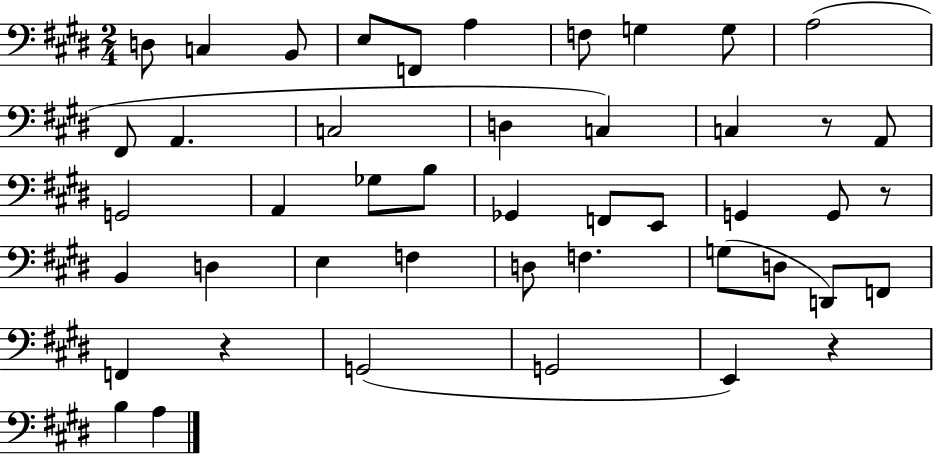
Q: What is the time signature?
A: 2/4